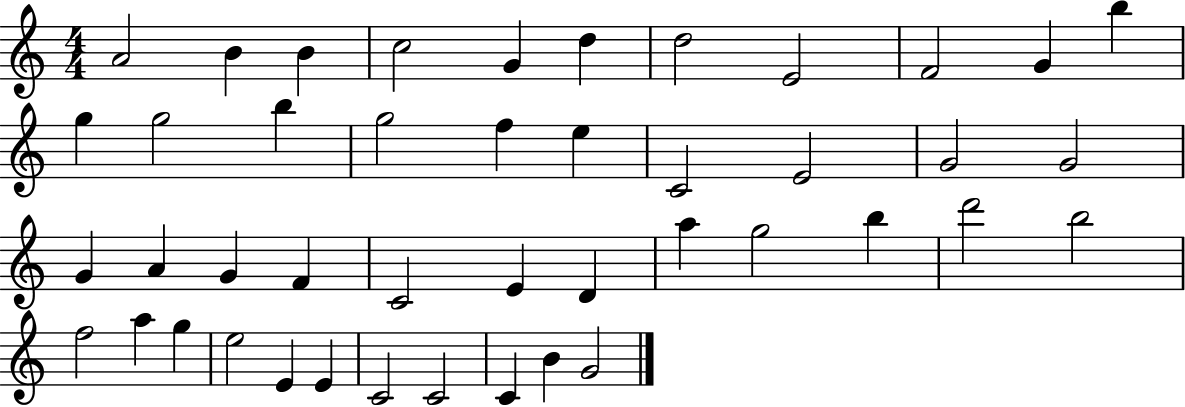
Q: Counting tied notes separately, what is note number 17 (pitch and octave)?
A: E5